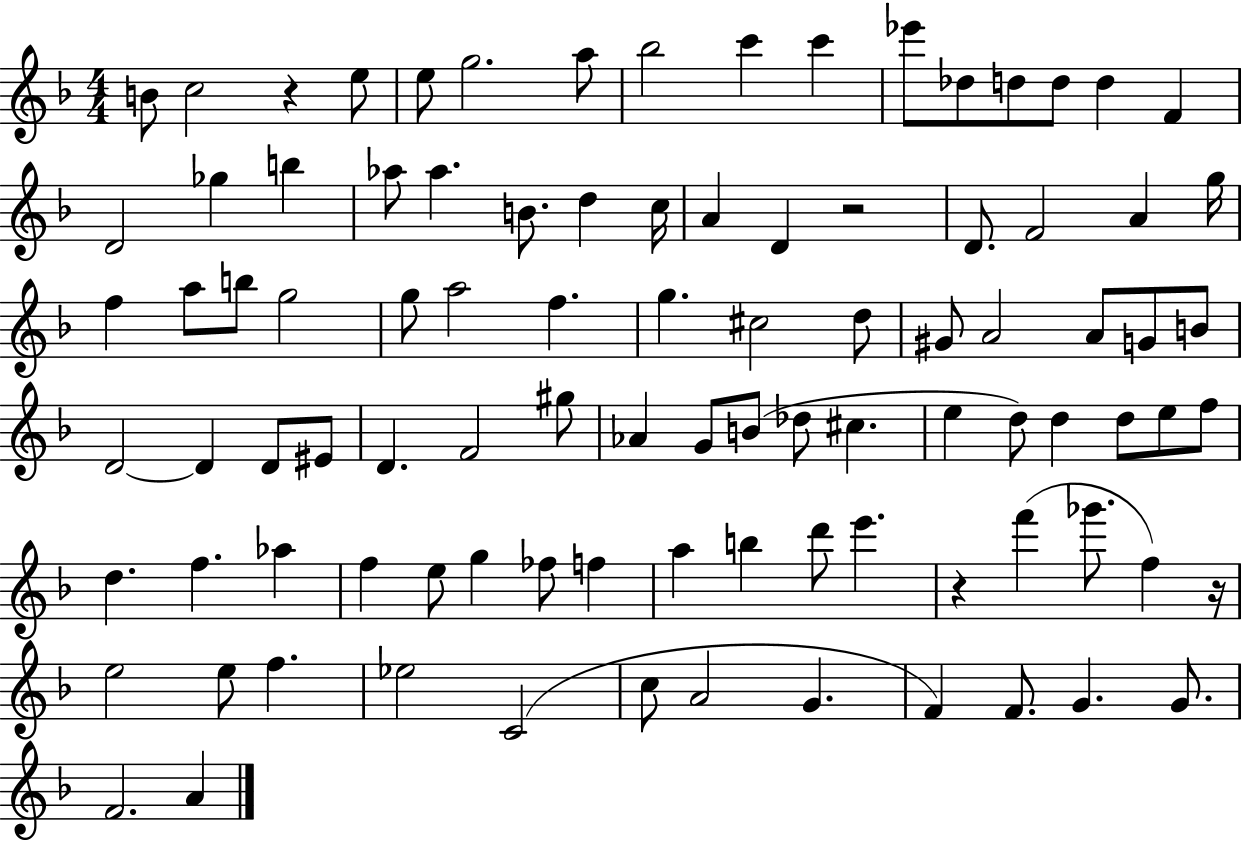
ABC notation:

X:1
T:
M:4/4
L:1/8
K:F
=B c4 z2 e | e g6 a | b4 c'2 c'2 | _e' _d =d =d =d2 F2 |
D4 _g2 =b2 | _a _a3 =B3/2 d2 c/2 | A2 D2 z4 | D3/2 F4 A2 g/2 |
f2 a =b g4 | g a4 f3 | g3 ^c4 d | ^G A4 A =G =B |
D4- D2 D ^E | D3 F4 ^g | _A2 G (=B _d ^c3 | e2 d) d2 d e f |
d3 f3 _a2 | f2 e g2 _f =f2 | a2 =b2 d' e'3 | z2 (f'2 _g'3/2 f2) z/2 |
e4 e f3 | _e4 (C4 | c A4 G3 | F2) F3/2 G3 G3/2 |
F6 A2 |]